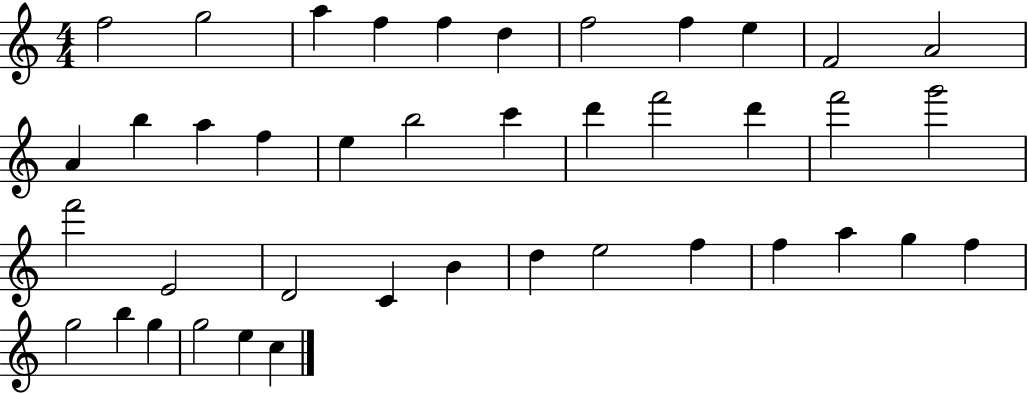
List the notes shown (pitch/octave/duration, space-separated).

F5/h G5/h A5/q F5/q F5/q D5/q F5/h F5/q E5/q F4/h A4/h A4/q B5/q A5/q F5/q E5/q B5/h C6/q D6/q F6/h D6/q F6/h G6/h F6/h E4/h D4/h C4/q B4/q D5/q E5/h F5/q F5/q A5/q G5/q F5/q G5/h B5/q G5/q G5/h E5/q C5/q